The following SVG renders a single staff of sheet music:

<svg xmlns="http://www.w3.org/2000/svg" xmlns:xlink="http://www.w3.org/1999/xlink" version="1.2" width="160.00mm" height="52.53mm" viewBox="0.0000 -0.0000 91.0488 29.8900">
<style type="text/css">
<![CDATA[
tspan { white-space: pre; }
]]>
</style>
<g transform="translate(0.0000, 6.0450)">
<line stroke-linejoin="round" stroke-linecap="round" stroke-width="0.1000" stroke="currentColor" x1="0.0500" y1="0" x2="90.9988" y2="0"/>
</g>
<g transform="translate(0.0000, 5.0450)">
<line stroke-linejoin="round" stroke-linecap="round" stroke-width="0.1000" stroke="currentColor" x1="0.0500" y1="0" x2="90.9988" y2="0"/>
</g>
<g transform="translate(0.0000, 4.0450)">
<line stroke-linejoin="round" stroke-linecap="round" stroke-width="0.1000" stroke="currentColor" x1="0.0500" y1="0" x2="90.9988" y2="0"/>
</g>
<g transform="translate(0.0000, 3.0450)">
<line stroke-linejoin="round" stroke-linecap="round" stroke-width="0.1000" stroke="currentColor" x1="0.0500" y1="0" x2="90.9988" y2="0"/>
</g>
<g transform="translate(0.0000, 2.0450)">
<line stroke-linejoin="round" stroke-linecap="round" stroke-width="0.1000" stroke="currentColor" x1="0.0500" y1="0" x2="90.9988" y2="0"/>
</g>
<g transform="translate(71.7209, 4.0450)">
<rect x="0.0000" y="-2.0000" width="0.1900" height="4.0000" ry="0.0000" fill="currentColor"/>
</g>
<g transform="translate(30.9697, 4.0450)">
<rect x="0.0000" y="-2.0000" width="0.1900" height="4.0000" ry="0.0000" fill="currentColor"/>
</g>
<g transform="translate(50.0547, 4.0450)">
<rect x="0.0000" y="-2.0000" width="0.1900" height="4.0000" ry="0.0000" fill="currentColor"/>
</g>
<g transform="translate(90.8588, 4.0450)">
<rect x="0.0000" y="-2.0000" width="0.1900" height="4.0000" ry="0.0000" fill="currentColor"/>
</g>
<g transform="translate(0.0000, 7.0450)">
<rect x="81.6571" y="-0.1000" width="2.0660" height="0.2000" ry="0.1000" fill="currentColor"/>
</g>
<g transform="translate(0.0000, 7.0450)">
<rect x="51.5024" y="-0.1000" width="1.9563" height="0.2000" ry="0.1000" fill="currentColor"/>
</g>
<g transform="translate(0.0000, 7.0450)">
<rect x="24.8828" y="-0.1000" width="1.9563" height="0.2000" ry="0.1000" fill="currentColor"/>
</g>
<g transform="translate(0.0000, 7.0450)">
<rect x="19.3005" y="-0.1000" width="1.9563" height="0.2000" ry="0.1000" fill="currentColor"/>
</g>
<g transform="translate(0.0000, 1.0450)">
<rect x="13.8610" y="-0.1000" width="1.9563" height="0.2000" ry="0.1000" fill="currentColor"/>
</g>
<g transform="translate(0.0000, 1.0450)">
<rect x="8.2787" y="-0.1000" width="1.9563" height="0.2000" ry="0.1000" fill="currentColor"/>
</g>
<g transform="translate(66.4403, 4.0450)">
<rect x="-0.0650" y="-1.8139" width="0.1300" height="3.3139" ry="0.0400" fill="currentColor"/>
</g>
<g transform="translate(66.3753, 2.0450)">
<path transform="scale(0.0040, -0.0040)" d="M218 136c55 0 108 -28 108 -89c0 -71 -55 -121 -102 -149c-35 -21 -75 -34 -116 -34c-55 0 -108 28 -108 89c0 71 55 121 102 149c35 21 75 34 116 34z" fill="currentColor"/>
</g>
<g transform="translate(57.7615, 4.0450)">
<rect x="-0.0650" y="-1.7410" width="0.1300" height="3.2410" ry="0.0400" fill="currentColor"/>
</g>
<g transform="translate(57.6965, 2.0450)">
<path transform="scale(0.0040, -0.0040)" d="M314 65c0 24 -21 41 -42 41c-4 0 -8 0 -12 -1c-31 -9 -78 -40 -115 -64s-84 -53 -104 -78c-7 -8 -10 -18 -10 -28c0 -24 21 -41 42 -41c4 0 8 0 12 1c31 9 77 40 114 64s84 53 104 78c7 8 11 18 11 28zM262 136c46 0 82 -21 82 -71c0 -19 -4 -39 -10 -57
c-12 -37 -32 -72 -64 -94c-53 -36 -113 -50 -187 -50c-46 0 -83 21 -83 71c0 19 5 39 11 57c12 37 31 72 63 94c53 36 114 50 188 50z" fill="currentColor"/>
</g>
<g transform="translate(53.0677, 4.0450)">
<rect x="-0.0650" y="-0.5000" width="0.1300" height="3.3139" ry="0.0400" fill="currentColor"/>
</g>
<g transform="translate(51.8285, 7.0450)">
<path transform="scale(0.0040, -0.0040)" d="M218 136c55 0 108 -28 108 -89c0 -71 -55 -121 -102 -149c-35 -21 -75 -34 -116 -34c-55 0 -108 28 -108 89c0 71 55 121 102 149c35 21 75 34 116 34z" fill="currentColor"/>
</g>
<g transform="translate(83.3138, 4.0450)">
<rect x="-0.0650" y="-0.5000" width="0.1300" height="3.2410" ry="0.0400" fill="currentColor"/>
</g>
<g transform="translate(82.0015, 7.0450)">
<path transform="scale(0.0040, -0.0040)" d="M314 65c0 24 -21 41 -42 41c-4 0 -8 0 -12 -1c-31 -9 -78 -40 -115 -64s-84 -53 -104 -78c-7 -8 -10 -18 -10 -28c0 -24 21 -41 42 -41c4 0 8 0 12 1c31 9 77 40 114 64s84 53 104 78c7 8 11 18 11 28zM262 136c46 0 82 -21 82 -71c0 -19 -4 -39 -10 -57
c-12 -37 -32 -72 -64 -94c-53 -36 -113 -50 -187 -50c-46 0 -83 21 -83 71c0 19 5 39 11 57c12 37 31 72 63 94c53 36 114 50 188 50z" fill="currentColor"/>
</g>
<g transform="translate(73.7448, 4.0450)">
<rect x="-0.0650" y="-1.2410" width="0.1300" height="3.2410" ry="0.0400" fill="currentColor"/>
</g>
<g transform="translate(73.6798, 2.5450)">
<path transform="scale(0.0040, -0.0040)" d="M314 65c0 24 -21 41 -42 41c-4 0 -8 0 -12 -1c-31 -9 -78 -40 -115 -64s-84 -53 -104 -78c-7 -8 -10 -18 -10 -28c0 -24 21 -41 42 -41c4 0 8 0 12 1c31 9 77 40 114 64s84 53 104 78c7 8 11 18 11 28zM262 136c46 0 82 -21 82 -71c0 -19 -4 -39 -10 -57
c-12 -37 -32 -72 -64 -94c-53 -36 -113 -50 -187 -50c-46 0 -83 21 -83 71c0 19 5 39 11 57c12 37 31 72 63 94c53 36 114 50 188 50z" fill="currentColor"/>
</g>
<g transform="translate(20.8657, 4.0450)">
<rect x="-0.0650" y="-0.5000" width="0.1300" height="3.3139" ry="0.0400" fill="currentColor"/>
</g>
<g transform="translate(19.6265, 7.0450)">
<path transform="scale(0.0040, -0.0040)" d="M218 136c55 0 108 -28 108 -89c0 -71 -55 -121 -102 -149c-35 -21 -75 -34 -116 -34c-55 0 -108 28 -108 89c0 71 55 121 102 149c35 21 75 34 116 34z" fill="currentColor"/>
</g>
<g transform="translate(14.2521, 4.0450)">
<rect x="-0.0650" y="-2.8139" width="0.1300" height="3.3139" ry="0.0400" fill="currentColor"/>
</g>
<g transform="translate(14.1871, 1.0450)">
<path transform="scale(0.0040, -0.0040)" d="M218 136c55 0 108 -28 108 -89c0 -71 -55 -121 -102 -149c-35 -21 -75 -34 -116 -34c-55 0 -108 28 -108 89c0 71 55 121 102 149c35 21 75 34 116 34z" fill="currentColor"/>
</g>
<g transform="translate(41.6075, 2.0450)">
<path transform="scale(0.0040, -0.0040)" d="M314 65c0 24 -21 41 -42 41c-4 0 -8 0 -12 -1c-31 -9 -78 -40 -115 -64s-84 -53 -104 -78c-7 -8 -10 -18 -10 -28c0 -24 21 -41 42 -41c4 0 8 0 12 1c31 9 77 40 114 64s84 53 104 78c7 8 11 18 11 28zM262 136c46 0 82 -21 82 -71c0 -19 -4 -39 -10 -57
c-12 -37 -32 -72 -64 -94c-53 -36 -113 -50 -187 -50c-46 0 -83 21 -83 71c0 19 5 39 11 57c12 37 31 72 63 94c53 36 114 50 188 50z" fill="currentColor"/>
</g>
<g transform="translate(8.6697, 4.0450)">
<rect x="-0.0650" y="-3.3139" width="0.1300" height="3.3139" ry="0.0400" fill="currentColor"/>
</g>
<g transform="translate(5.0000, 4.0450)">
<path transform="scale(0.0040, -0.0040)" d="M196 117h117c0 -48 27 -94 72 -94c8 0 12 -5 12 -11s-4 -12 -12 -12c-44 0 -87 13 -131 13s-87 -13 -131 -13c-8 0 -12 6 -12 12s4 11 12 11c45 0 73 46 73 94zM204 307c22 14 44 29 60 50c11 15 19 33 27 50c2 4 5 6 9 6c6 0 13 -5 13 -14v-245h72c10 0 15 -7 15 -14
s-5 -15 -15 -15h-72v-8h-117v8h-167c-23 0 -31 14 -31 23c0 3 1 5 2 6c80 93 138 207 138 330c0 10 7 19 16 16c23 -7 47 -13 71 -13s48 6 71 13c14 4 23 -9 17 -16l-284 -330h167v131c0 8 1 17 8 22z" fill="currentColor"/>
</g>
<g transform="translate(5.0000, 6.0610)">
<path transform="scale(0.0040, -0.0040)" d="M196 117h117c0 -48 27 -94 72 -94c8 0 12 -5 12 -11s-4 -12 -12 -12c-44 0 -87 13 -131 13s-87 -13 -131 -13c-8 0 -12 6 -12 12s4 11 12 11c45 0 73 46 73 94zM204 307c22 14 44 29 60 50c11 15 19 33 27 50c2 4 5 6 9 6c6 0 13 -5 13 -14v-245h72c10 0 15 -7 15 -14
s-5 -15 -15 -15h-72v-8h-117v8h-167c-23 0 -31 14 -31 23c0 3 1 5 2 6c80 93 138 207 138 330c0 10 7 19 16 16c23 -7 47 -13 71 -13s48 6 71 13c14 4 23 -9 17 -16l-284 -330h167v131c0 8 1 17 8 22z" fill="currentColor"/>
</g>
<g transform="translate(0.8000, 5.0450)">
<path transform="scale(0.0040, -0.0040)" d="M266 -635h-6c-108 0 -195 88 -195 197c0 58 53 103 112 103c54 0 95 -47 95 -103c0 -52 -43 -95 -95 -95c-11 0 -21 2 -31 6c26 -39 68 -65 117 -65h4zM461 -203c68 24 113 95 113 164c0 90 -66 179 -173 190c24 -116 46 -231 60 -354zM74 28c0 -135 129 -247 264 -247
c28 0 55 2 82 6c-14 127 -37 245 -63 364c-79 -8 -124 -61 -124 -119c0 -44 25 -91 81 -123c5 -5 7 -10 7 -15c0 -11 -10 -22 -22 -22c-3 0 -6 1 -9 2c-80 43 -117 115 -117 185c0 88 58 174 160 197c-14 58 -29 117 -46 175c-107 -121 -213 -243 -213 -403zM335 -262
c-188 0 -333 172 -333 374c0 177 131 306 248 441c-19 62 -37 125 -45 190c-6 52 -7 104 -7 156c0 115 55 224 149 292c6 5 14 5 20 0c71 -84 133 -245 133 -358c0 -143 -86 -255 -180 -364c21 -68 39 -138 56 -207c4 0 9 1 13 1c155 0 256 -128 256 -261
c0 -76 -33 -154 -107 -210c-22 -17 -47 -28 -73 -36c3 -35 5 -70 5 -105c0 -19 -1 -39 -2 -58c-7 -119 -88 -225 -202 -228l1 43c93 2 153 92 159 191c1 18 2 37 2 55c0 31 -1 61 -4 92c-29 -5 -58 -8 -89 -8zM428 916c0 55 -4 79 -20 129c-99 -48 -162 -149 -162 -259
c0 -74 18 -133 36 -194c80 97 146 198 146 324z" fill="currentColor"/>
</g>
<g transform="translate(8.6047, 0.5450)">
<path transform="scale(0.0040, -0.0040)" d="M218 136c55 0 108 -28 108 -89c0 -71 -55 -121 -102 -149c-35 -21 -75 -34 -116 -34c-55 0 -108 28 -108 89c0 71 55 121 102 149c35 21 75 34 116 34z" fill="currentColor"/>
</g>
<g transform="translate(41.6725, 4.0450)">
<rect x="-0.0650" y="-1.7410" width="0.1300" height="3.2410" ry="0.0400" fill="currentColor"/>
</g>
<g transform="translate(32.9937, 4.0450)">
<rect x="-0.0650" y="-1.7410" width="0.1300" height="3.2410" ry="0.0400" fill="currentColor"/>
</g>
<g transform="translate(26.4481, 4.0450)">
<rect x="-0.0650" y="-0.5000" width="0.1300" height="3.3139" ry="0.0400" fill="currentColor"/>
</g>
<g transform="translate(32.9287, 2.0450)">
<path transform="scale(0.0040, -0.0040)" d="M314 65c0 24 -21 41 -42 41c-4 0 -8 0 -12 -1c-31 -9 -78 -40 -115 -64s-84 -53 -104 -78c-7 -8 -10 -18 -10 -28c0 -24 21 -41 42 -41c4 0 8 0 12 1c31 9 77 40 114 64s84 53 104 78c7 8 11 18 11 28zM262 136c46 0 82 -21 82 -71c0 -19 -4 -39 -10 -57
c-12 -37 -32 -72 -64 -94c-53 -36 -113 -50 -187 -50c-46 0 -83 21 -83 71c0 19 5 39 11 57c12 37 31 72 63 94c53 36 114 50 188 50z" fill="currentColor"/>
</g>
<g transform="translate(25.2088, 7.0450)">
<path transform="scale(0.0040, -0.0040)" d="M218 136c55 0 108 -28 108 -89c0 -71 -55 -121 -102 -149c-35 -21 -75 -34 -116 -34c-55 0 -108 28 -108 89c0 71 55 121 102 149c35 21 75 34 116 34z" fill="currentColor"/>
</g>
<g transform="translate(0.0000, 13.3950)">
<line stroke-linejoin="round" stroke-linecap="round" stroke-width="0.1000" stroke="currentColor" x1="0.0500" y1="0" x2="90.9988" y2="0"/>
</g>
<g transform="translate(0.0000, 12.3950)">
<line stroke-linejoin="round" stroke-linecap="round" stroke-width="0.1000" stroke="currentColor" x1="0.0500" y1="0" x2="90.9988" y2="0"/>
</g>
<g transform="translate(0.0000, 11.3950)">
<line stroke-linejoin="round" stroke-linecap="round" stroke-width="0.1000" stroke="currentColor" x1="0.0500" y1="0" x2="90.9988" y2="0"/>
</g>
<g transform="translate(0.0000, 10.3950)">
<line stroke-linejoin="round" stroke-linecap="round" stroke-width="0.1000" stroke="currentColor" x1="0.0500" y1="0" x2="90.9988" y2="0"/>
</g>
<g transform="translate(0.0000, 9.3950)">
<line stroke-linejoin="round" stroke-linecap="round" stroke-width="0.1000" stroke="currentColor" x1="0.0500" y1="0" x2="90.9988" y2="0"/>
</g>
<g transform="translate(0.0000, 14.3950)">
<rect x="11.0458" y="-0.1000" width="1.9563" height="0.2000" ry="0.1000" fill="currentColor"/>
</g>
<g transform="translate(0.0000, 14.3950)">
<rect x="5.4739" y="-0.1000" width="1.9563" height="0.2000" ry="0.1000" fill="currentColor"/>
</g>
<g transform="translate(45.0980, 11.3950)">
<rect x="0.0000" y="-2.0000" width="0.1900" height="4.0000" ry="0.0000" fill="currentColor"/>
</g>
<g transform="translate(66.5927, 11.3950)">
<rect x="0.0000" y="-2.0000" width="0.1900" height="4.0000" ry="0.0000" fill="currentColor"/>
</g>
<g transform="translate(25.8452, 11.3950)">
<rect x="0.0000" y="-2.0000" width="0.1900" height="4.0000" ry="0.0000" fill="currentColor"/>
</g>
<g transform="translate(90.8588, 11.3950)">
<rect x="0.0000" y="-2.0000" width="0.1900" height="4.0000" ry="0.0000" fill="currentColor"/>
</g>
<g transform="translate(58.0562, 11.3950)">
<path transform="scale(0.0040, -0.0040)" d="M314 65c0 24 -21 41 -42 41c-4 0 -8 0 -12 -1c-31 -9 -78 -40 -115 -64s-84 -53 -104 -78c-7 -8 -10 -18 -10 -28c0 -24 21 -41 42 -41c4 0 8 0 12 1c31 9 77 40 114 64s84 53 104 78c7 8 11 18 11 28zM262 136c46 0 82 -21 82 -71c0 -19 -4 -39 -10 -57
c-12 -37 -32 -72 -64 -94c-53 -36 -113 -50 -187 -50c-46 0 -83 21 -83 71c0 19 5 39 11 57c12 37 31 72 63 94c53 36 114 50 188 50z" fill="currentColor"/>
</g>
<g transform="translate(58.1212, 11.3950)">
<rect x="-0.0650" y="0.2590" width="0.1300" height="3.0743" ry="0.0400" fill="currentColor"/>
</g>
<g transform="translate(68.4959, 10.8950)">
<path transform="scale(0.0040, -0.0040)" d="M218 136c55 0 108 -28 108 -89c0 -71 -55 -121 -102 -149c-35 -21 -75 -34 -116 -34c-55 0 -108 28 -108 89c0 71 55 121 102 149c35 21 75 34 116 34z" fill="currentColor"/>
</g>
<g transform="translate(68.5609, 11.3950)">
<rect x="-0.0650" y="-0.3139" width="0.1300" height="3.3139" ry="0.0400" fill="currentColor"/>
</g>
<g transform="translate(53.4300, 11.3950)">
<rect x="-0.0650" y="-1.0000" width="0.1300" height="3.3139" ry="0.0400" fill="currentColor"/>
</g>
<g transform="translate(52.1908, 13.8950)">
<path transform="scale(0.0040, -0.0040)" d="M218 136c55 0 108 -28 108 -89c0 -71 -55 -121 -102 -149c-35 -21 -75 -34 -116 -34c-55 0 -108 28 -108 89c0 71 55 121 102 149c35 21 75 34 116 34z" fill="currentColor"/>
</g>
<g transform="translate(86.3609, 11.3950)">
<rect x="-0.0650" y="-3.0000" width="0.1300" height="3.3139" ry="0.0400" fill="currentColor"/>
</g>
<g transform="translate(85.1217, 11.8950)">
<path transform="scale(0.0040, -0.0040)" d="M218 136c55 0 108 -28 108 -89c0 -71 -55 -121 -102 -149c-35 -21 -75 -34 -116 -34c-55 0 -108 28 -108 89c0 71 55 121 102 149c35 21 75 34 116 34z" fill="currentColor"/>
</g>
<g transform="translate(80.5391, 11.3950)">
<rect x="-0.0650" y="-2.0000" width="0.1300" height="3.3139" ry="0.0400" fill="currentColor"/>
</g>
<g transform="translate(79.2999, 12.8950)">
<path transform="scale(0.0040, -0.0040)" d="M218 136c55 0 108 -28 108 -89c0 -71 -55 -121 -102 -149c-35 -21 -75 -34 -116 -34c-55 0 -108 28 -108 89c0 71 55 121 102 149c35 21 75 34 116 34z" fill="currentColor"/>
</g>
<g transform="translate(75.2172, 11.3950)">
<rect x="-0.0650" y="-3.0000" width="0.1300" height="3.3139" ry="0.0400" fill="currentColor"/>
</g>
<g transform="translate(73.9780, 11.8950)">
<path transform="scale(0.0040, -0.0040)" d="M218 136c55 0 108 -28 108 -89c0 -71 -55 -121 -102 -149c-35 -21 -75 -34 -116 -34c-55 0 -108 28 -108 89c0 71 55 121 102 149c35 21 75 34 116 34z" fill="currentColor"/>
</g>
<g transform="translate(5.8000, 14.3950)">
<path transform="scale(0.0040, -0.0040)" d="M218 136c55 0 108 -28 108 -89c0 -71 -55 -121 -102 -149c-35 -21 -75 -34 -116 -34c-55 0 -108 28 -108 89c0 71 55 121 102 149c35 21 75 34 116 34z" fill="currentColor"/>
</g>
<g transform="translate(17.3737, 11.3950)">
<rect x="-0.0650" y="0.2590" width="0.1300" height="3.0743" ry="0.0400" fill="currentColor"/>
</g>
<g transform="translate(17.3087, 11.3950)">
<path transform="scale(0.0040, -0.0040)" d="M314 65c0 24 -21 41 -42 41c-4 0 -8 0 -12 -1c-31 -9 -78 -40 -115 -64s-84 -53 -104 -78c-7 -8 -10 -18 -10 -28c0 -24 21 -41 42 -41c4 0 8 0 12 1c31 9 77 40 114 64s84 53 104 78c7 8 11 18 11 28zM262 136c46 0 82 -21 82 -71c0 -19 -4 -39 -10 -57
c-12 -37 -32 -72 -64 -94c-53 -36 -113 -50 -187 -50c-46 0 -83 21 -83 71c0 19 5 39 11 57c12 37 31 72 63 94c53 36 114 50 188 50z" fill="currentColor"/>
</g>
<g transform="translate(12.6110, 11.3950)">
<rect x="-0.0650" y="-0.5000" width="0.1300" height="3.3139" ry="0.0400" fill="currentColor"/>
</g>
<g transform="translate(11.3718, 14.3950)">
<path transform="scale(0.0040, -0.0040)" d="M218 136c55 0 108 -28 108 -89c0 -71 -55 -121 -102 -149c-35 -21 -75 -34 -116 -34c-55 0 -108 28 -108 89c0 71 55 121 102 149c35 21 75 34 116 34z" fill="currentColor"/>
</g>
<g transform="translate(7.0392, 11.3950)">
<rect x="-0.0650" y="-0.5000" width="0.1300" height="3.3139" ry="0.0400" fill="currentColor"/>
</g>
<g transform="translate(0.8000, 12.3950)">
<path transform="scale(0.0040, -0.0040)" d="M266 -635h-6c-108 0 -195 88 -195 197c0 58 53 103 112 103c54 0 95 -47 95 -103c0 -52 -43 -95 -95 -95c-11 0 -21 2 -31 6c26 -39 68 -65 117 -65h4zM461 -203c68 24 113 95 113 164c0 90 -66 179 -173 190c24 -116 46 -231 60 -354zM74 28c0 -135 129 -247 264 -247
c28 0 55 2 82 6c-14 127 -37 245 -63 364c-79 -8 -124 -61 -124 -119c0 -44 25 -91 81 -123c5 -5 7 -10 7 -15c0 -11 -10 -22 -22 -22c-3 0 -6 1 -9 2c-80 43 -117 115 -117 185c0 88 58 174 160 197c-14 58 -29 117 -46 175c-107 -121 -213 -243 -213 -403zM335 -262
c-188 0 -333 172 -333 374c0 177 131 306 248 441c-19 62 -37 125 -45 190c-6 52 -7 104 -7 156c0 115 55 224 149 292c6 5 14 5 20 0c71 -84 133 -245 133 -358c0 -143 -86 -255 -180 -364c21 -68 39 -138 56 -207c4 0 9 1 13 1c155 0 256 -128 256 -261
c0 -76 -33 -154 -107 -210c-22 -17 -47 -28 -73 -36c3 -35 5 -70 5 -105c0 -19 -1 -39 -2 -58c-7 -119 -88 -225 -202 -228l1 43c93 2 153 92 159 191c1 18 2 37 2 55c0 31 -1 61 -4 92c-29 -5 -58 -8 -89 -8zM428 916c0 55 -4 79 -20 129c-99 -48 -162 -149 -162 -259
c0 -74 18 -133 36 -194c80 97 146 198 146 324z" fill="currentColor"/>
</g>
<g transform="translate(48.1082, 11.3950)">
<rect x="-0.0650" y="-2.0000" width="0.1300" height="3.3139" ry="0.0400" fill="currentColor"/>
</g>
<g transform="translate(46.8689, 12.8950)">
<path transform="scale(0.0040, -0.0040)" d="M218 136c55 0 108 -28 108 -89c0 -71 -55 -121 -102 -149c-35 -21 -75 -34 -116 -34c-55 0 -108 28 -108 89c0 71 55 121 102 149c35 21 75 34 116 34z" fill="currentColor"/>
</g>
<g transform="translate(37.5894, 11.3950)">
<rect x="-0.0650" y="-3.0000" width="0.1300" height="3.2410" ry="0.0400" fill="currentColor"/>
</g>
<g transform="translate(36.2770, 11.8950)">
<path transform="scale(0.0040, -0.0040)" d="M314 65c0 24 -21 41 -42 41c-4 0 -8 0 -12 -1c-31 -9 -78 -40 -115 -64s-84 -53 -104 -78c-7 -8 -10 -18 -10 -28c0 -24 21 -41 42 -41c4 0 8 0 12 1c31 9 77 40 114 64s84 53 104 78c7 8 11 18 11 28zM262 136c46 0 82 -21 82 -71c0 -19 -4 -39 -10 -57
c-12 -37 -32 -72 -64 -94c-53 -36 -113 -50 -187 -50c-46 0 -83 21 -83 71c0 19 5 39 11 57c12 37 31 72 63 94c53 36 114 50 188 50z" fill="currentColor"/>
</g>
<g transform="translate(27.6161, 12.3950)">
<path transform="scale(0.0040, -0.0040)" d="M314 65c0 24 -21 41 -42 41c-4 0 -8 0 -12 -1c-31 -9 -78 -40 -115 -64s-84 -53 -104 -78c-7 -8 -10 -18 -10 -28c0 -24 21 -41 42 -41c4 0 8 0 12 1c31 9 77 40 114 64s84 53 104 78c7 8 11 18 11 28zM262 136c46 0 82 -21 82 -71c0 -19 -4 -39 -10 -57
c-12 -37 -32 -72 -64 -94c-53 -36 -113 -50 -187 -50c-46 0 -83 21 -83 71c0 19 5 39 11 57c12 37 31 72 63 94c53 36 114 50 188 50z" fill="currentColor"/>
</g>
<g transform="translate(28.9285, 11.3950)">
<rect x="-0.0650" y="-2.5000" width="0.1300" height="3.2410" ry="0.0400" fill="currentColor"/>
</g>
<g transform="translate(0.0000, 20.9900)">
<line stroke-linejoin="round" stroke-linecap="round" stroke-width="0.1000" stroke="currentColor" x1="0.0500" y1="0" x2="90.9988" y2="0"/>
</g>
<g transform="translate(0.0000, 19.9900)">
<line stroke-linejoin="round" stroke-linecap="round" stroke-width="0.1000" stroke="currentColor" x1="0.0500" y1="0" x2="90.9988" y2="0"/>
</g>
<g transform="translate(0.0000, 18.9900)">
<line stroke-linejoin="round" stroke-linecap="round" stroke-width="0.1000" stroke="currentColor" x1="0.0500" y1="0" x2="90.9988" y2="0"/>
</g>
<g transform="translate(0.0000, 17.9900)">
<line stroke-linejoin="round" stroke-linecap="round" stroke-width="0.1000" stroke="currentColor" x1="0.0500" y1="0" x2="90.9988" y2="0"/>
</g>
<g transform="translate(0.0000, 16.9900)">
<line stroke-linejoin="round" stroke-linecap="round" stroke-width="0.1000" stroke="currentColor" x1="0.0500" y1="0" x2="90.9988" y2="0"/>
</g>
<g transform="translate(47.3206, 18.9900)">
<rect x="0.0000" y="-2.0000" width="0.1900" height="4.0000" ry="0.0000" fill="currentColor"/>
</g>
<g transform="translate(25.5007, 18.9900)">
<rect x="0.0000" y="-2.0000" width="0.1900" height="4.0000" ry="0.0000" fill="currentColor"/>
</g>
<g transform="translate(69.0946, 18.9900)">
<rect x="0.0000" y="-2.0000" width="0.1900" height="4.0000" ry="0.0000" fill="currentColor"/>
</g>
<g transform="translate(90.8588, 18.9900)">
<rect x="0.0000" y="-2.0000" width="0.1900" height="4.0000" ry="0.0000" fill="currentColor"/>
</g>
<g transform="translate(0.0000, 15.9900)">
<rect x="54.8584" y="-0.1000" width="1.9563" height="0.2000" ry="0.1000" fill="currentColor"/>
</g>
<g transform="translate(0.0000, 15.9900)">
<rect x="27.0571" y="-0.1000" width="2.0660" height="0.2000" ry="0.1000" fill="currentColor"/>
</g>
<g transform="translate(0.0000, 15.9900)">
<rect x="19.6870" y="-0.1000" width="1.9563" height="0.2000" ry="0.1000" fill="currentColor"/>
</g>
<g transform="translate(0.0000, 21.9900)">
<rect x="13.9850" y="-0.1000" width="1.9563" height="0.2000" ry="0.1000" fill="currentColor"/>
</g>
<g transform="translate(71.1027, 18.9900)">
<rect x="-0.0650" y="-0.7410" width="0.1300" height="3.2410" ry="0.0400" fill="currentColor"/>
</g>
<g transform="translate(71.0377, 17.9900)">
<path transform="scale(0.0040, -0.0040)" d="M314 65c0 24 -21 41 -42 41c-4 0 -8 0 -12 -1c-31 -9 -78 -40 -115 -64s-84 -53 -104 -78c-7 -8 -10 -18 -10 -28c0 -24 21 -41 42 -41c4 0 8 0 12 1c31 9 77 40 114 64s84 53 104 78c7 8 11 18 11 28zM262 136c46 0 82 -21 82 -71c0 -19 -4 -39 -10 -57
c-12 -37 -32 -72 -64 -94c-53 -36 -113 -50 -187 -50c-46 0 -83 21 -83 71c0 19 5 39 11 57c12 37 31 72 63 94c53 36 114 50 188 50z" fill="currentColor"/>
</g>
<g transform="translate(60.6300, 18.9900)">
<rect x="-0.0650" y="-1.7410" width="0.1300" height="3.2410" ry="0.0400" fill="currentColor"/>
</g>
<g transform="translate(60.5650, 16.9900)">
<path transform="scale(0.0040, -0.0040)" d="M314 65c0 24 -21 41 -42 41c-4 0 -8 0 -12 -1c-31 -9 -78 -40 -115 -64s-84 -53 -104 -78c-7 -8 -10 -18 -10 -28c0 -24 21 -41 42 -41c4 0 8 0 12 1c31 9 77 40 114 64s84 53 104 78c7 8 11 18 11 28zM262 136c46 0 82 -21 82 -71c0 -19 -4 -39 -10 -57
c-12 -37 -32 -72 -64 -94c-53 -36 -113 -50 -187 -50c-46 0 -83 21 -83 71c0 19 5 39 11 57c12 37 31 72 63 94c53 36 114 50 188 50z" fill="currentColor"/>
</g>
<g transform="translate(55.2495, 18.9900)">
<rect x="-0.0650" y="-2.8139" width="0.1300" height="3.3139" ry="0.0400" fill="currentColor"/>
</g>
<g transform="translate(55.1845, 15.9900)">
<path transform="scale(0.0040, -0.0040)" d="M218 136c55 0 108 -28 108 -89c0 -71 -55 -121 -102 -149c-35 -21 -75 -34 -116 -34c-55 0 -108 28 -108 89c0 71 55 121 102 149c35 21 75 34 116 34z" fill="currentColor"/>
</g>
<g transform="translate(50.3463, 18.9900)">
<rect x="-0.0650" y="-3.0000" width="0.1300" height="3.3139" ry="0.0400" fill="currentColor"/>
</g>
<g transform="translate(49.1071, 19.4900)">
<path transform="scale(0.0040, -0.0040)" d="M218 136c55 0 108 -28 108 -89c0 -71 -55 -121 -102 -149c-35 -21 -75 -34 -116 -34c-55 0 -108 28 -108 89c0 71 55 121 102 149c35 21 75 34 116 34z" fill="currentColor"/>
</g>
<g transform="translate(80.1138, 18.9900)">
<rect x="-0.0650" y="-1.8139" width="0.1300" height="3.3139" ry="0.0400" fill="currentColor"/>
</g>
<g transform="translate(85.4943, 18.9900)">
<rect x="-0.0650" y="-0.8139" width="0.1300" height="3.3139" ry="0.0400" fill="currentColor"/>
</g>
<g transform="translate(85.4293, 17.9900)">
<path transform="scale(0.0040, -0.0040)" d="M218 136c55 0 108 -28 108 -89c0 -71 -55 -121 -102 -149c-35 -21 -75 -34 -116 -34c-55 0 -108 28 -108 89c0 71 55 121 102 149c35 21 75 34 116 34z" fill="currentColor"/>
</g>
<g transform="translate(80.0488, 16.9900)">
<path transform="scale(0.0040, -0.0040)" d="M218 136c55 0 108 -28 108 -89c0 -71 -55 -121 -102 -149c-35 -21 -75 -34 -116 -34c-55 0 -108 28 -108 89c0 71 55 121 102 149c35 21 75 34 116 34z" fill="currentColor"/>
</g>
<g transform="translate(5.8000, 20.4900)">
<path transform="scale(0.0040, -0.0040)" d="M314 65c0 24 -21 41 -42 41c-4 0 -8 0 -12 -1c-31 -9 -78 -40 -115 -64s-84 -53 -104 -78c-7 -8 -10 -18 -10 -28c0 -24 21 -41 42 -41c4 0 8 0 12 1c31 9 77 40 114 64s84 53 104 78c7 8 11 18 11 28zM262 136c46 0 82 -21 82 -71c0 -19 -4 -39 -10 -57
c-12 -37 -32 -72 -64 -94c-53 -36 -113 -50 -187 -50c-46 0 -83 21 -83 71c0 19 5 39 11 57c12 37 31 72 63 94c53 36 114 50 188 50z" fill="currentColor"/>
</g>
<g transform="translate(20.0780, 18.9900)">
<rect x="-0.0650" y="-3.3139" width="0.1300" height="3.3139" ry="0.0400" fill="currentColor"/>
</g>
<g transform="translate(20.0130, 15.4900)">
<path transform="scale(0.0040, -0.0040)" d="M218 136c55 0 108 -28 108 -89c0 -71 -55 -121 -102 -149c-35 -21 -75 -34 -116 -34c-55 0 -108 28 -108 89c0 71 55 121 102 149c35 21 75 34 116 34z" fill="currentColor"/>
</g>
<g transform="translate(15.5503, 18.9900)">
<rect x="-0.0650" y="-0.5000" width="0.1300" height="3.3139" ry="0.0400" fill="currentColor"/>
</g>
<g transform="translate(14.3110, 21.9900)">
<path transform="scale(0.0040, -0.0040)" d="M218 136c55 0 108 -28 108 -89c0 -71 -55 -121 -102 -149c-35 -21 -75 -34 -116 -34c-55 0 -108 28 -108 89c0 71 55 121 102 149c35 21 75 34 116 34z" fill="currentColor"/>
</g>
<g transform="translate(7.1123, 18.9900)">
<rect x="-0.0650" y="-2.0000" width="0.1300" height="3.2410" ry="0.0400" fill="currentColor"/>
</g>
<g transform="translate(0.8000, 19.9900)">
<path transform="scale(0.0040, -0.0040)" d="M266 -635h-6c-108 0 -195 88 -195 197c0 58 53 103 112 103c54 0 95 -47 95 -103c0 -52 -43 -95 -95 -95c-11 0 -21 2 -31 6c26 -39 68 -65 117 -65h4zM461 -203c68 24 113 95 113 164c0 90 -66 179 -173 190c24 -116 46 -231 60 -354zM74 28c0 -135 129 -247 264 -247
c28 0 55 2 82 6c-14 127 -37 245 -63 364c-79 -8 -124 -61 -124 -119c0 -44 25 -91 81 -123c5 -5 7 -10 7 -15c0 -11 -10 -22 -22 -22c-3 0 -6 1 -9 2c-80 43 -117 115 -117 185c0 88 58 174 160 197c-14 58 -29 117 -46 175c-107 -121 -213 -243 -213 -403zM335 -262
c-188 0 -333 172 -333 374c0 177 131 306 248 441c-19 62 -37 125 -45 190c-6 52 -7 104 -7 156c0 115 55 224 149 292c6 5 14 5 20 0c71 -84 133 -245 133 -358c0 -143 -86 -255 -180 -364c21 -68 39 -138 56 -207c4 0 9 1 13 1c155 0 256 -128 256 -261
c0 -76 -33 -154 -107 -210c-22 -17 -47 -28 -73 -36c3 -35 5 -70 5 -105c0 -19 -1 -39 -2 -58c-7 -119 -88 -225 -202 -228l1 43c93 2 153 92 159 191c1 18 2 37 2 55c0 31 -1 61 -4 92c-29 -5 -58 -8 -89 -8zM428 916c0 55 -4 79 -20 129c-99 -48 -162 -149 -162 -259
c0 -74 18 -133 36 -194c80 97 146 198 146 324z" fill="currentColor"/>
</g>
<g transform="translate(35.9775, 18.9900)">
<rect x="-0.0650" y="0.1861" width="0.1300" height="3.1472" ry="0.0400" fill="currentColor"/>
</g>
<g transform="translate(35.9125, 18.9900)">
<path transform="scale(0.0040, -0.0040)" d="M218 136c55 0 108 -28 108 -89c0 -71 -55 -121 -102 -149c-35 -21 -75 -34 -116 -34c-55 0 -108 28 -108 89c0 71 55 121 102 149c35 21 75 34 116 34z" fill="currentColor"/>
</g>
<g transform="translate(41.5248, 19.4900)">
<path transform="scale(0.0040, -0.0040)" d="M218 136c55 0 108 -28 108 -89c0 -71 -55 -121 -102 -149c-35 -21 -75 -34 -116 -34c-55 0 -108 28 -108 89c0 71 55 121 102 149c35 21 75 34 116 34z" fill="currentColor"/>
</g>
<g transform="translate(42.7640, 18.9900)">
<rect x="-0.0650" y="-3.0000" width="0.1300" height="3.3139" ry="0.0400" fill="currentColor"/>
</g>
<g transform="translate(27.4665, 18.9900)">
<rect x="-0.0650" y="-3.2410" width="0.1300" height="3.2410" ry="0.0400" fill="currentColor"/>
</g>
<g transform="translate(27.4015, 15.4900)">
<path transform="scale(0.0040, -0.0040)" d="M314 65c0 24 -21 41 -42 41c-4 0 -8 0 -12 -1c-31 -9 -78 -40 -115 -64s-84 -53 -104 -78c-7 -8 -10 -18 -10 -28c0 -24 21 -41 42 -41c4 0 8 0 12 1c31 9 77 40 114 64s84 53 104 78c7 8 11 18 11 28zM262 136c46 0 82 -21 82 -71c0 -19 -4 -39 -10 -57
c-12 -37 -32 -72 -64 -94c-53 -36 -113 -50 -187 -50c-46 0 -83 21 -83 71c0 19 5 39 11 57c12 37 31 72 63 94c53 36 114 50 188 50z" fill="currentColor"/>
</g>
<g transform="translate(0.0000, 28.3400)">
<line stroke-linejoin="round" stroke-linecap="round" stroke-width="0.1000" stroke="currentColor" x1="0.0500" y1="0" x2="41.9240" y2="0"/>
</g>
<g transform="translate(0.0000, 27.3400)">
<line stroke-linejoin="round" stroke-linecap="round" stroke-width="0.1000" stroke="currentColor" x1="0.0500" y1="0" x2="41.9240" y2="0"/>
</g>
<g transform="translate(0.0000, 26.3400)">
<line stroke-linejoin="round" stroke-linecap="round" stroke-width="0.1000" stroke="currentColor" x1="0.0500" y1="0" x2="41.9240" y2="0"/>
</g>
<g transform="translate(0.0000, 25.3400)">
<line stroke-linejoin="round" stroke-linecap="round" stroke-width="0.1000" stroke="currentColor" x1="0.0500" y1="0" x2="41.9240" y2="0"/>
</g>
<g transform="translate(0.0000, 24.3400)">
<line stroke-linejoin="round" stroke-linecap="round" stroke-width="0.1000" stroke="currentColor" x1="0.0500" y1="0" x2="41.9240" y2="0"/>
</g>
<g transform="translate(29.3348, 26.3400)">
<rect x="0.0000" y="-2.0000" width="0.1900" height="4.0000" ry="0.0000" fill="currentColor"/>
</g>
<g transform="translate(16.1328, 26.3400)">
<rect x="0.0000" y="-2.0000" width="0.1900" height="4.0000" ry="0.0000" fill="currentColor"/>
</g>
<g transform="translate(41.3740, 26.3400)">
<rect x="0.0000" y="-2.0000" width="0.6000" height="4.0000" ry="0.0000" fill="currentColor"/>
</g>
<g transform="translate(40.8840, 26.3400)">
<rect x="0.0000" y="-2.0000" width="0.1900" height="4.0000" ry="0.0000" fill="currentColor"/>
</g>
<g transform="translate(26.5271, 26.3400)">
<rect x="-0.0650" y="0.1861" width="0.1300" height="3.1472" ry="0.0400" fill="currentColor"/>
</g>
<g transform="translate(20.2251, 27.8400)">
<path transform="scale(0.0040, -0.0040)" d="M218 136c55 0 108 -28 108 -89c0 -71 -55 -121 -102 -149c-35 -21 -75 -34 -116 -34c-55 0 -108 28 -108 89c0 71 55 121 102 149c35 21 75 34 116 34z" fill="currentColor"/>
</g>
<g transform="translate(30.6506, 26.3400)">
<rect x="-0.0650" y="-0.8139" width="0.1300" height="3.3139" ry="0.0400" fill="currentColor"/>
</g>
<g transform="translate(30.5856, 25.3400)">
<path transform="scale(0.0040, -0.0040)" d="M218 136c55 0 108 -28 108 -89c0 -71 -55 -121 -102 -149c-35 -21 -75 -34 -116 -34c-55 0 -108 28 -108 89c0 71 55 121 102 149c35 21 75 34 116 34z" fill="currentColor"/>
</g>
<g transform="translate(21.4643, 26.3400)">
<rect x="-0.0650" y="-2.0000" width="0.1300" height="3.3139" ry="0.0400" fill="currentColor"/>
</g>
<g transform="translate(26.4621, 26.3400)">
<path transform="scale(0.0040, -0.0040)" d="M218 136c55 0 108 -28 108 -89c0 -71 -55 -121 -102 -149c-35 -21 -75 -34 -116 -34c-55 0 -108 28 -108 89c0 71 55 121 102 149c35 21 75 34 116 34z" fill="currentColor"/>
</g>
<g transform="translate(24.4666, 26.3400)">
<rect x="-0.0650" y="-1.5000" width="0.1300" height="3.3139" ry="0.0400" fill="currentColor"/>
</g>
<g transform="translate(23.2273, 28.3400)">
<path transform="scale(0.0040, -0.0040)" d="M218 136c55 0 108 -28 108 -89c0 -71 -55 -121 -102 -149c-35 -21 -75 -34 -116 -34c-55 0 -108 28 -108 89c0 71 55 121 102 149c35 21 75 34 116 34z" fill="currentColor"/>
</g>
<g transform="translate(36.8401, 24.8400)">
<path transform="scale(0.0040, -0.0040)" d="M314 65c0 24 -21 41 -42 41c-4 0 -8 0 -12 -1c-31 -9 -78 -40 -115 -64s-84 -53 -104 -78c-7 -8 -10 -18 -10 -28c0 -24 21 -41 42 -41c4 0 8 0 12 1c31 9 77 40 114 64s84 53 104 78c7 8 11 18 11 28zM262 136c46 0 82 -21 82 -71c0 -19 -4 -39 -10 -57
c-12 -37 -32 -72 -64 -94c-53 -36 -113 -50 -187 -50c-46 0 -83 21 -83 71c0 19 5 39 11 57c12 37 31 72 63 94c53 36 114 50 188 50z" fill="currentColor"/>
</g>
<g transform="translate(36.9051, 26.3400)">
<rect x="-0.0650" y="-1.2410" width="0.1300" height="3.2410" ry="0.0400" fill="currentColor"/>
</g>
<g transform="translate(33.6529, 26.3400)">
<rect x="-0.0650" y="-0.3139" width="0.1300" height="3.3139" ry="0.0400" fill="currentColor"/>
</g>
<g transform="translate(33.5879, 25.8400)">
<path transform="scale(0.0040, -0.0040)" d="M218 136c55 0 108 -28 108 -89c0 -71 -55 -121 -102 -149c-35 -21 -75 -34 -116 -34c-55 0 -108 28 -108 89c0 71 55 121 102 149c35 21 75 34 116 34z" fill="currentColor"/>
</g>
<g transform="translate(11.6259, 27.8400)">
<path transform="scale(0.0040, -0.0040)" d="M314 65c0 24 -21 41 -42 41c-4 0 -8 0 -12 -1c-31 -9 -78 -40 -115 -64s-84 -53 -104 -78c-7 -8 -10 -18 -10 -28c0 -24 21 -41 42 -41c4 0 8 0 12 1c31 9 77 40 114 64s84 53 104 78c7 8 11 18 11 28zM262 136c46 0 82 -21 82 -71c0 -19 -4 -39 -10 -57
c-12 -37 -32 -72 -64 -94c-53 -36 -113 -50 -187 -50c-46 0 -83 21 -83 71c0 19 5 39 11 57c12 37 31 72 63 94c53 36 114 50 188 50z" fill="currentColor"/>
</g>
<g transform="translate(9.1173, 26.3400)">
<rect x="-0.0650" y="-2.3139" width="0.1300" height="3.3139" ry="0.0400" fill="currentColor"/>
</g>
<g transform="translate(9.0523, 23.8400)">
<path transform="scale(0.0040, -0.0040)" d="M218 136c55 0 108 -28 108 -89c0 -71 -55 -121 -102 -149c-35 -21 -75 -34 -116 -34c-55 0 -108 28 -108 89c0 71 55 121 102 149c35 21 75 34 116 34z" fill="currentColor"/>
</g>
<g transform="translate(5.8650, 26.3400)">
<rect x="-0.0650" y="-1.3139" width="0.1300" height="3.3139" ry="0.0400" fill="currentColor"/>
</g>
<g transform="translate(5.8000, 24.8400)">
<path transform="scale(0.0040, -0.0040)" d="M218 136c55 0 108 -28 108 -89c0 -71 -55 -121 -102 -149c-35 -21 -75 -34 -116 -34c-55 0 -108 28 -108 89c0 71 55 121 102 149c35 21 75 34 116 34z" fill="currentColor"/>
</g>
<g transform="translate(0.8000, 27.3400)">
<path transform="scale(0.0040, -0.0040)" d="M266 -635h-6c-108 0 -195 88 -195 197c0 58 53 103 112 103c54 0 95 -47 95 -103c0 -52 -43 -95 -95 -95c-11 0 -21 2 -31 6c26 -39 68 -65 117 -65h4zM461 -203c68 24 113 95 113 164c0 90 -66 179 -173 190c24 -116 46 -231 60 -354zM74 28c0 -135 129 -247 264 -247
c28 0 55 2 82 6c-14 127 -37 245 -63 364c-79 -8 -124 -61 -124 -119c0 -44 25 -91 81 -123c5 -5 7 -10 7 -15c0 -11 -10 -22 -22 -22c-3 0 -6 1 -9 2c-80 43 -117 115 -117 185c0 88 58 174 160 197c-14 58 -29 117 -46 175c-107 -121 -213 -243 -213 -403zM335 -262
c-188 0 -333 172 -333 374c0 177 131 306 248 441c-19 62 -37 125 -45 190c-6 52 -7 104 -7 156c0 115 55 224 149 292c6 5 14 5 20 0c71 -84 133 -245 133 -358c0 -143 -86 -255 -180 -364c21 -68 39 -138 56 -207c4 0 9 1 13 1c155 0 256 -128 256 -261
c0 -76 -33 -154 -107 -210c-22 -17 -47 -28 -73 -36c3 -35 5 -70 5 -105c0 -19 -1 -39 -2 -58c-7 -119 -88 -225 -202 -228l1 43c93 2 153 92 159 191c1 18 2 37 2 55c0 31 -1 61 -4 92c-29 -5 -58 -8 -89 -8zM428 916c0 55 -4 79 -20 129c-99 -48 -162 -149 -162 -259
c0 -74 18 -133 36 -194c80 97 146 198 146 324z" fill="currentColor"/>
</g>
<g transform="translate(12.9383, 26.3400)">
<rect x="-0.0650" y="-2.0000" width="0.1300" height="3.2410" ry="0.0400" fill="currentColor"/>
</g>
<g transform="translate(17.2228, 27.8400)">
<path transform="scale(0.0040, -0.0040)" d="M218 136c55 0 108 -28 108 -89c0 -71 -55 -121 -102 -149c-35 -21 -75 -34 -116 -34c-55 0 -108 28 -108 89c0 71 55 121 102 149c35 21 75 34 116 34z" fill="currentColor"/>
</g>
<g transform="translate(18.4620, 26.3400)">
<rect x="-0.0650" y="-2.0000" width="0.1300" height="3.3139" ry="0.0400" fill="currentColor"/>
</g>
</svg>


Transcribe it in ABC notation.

X:1
T:
M:4/4
L:1/8
K:C
b2 a2 C2 C2 | f4 f4 | C2 f4 f2 | e4 C4 |
C2 C2 B4 | G4 A4 | F2 D2 B4 | c2 A2 F2 A2 |
F4 C2 b2 | b4 B2 A2 | A2 a2 f4 | d4 f2 d2 |
e2 g2 F4 | F2 F2 E2 B2 | d2 c2 e4 |]